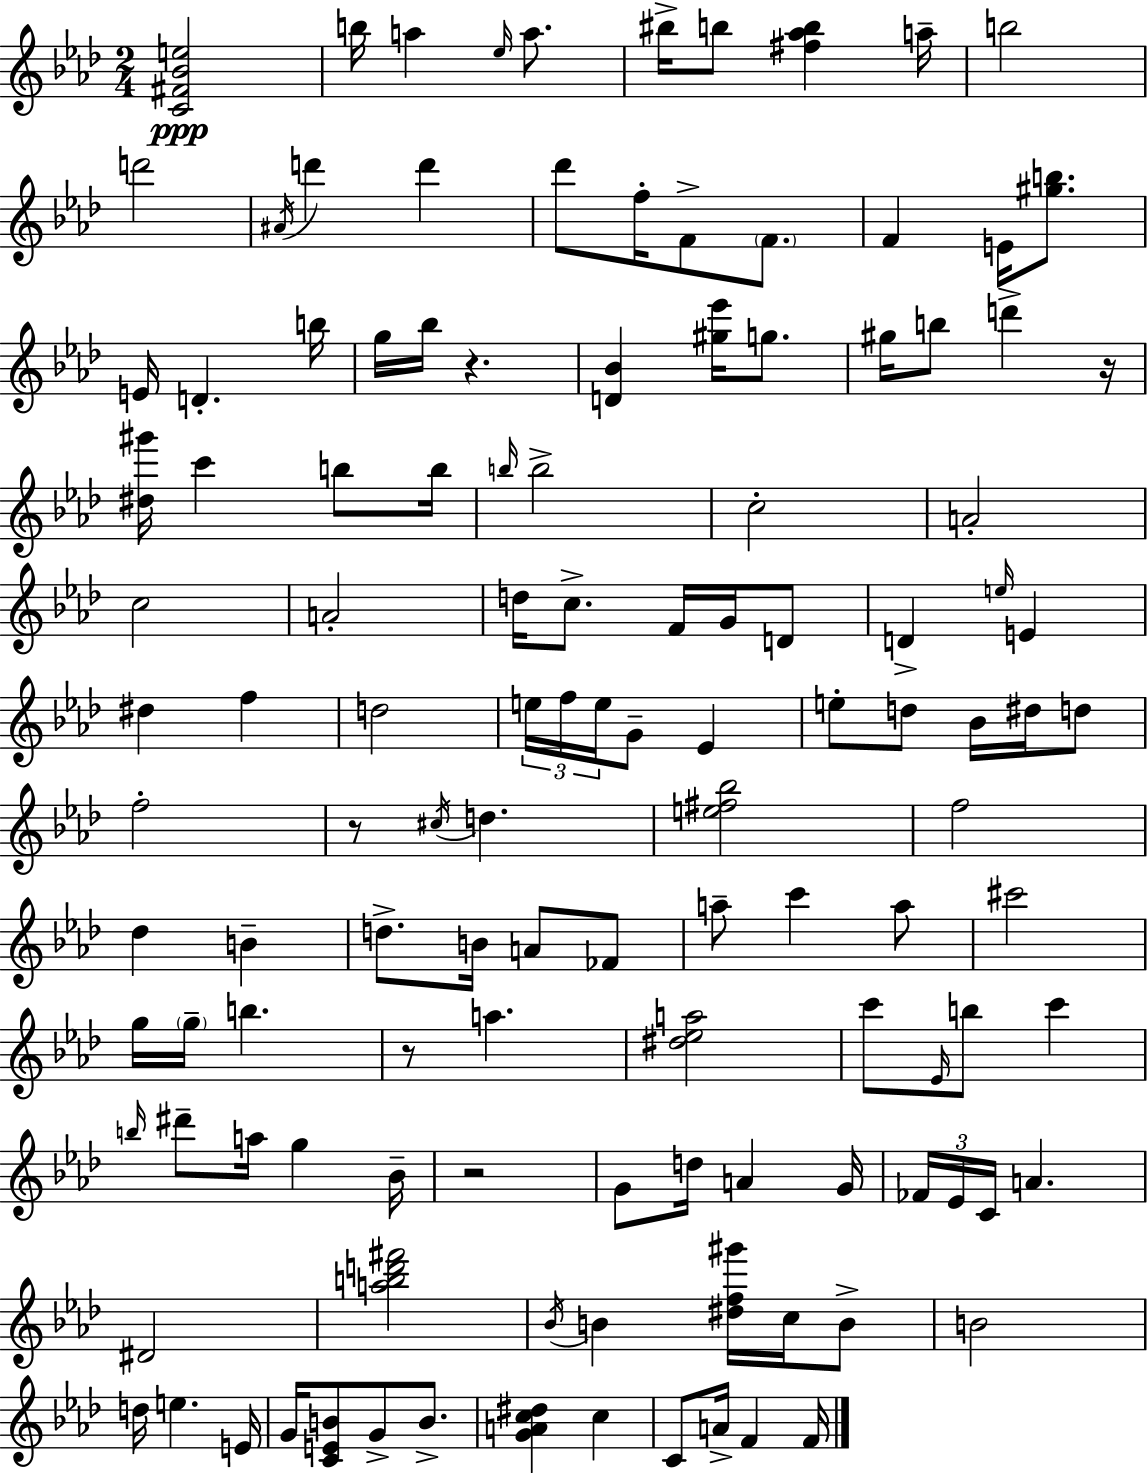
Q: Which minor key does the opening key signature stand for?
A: F minor